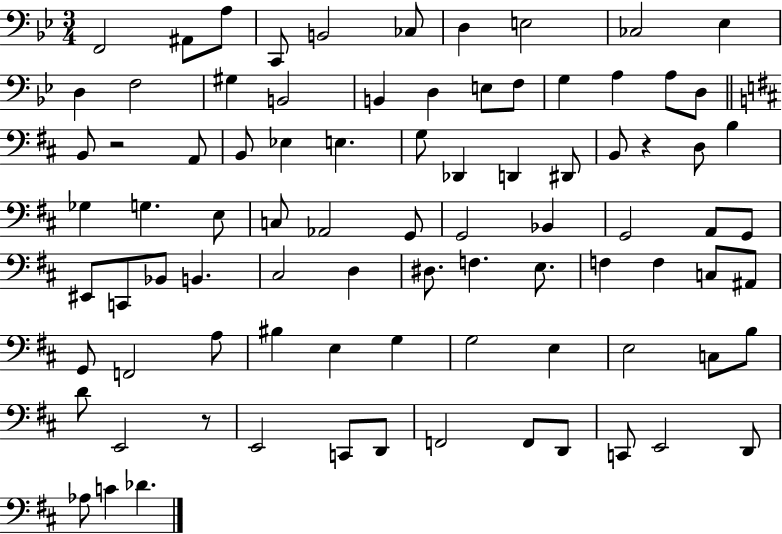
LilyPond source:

{
  \clef bass
  \numericTimeSignature
  \time 3/4
  \key bes \major
  f,2 ais,8 a8 | c,8 b,2 ces8 | d4 e2 | ces2 ees4 | \break d4 f2 | gis4 b,2 | b,4 d4 e8 f8 | g4 a4 a8 d8 | \break \bar "||" \break \key d \major b,8 r2 a,8 | b,8 ees4 e4. | g8 des,4 d,4 dis,8 | b,8 r4 d8 b4 | \break ges4 g4. e8 | c8 aes,2 g,8 | g,2 bes,4 | g,2 a,8 g,8 | \break eis,8 c,8 bes,8 b,4. | cis2 d4 | dis8. f4. e8. | f4 f4 c8 ais,8 | \break g,8 f,2 a8 | bis4 e4 g4 | g2 e4 | e2 c8 b8 | \break d'8 e,2 r8 | e,2 c,8 d,8 | f,2 f,8 d,8 | c,8 e,2 d,8 | \break aes8 c'4 des'4. | \bar "|."
}